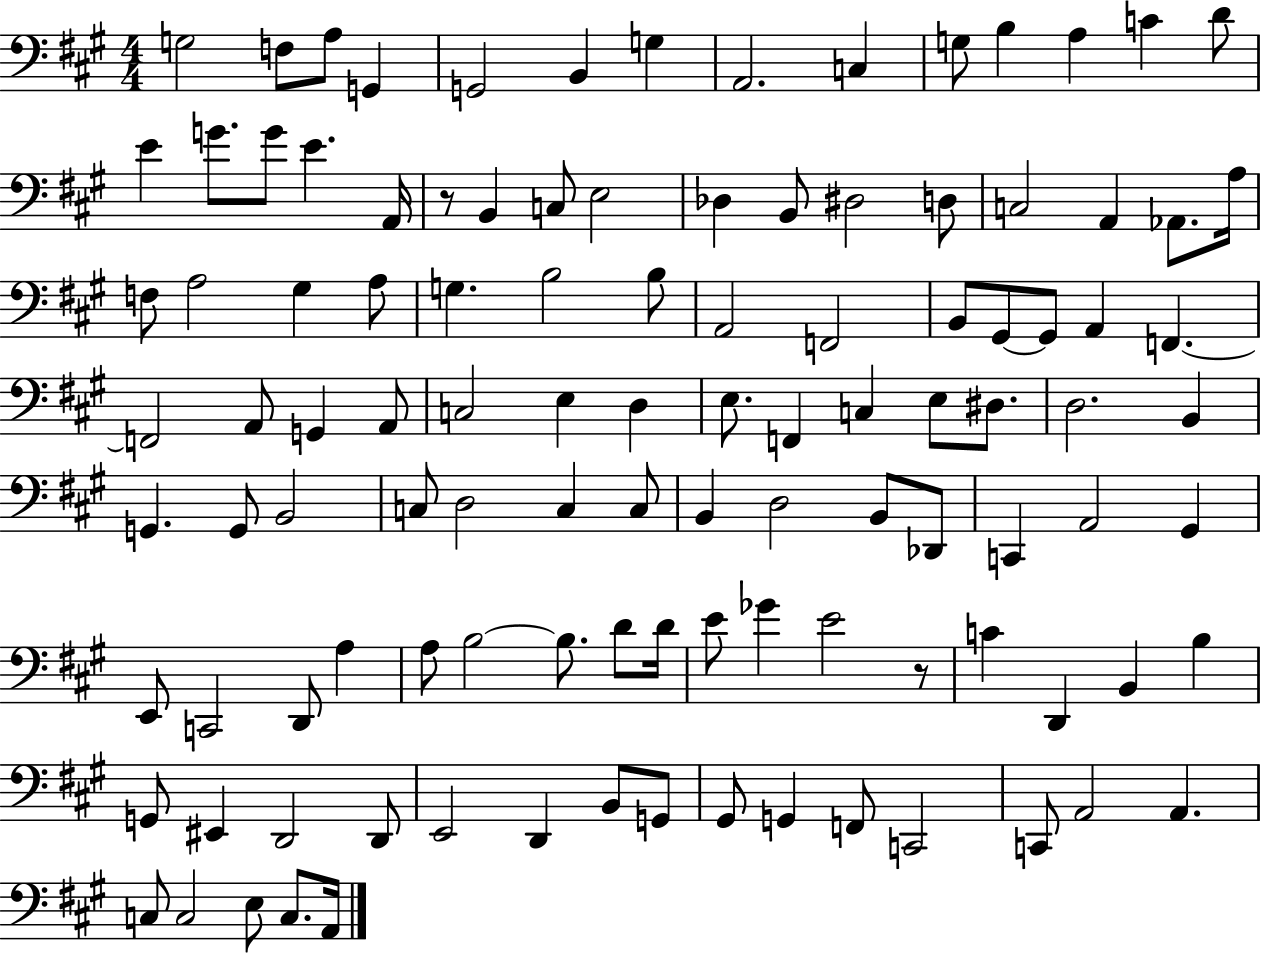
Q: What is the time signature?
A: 4/4